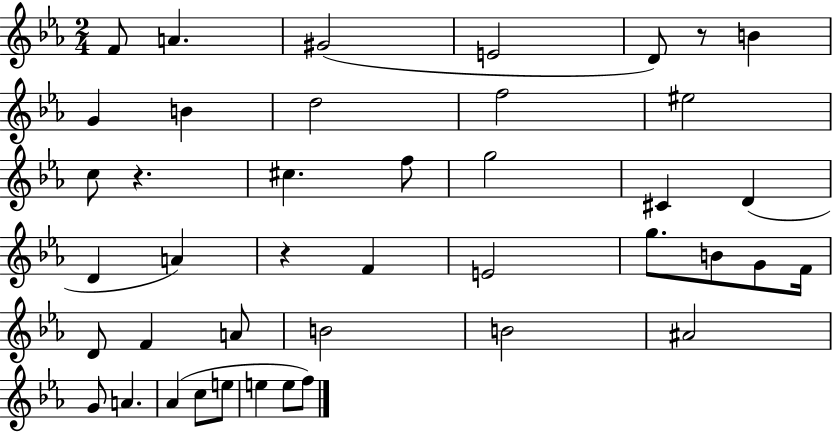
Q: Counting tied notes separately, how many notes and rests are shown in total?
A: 42